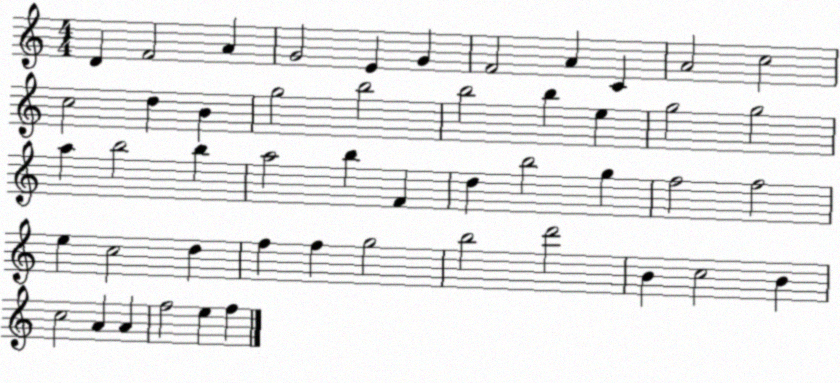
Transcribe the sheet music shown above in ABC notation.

X:1
T:
M:4/4
L:1/8
K:C
D2 F4 A2 | G4 E2 G2 | F4 A2 C2 | A4 c4 |
c4 d2 B2 | g4 b4 | b4 b2 e2 | g4 g4 |
a2 b4 b2 | a4 b2 F2 | d2 b4 g2 | f4 f4 |
e2 c4 d2 | f2 f2 g4 | b4 d'4 | B2 c4 B2 |
c4 A2 A2 | f4 e2 f2 |]